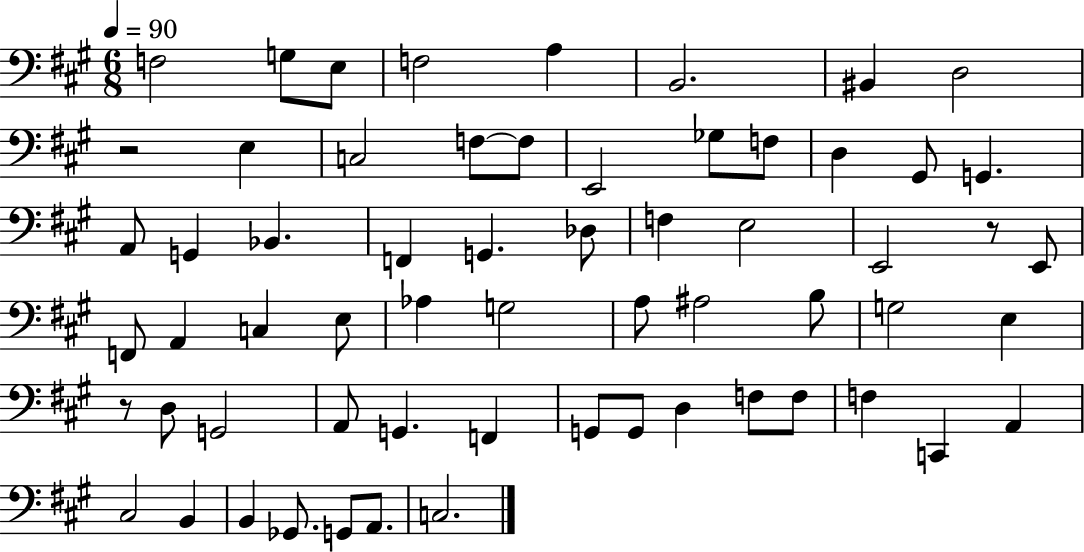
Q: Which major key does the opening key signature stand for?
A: A major